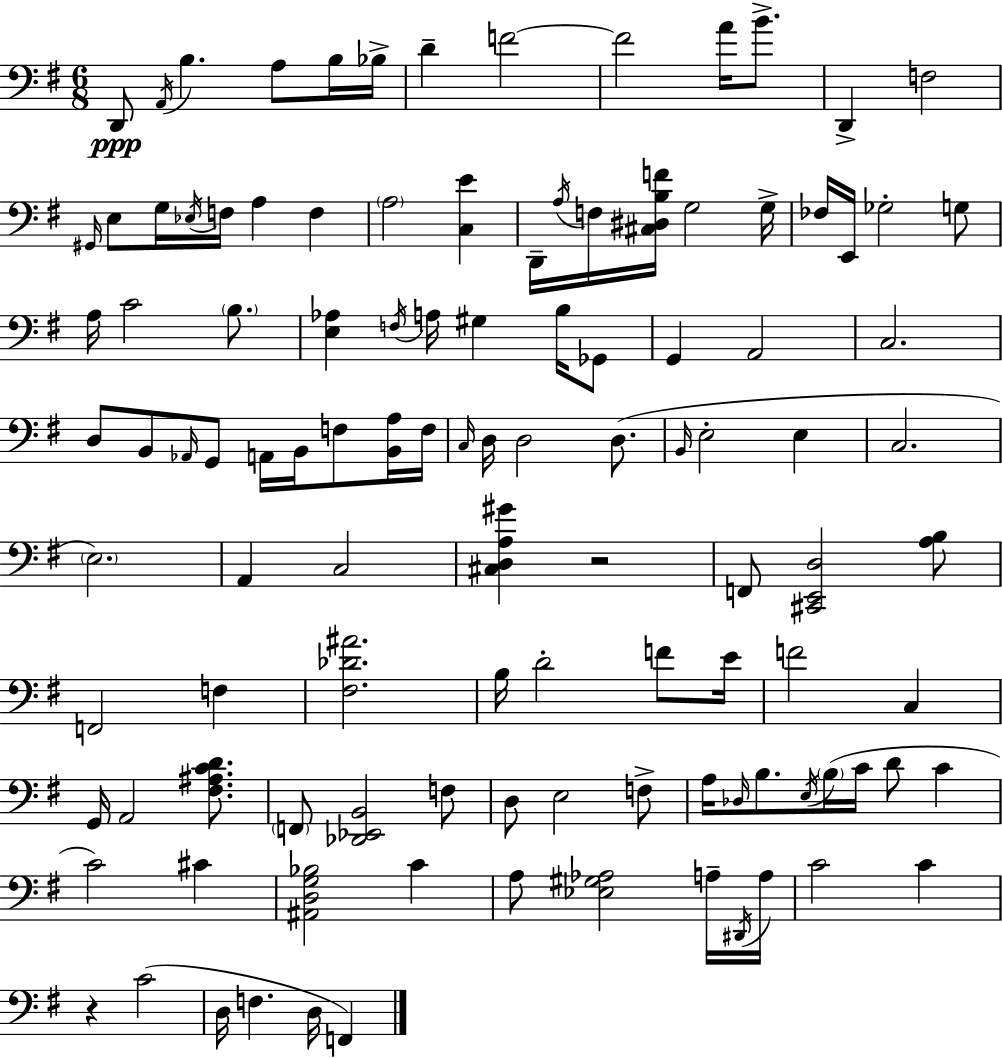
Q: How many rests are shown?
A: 2